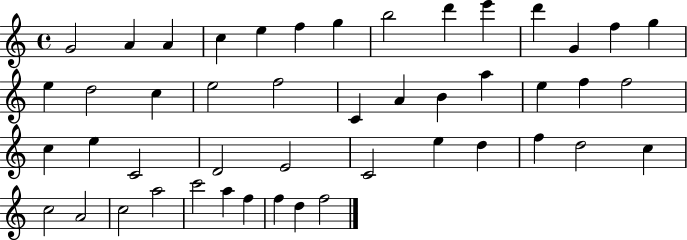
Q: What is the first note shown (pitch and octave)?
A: G4